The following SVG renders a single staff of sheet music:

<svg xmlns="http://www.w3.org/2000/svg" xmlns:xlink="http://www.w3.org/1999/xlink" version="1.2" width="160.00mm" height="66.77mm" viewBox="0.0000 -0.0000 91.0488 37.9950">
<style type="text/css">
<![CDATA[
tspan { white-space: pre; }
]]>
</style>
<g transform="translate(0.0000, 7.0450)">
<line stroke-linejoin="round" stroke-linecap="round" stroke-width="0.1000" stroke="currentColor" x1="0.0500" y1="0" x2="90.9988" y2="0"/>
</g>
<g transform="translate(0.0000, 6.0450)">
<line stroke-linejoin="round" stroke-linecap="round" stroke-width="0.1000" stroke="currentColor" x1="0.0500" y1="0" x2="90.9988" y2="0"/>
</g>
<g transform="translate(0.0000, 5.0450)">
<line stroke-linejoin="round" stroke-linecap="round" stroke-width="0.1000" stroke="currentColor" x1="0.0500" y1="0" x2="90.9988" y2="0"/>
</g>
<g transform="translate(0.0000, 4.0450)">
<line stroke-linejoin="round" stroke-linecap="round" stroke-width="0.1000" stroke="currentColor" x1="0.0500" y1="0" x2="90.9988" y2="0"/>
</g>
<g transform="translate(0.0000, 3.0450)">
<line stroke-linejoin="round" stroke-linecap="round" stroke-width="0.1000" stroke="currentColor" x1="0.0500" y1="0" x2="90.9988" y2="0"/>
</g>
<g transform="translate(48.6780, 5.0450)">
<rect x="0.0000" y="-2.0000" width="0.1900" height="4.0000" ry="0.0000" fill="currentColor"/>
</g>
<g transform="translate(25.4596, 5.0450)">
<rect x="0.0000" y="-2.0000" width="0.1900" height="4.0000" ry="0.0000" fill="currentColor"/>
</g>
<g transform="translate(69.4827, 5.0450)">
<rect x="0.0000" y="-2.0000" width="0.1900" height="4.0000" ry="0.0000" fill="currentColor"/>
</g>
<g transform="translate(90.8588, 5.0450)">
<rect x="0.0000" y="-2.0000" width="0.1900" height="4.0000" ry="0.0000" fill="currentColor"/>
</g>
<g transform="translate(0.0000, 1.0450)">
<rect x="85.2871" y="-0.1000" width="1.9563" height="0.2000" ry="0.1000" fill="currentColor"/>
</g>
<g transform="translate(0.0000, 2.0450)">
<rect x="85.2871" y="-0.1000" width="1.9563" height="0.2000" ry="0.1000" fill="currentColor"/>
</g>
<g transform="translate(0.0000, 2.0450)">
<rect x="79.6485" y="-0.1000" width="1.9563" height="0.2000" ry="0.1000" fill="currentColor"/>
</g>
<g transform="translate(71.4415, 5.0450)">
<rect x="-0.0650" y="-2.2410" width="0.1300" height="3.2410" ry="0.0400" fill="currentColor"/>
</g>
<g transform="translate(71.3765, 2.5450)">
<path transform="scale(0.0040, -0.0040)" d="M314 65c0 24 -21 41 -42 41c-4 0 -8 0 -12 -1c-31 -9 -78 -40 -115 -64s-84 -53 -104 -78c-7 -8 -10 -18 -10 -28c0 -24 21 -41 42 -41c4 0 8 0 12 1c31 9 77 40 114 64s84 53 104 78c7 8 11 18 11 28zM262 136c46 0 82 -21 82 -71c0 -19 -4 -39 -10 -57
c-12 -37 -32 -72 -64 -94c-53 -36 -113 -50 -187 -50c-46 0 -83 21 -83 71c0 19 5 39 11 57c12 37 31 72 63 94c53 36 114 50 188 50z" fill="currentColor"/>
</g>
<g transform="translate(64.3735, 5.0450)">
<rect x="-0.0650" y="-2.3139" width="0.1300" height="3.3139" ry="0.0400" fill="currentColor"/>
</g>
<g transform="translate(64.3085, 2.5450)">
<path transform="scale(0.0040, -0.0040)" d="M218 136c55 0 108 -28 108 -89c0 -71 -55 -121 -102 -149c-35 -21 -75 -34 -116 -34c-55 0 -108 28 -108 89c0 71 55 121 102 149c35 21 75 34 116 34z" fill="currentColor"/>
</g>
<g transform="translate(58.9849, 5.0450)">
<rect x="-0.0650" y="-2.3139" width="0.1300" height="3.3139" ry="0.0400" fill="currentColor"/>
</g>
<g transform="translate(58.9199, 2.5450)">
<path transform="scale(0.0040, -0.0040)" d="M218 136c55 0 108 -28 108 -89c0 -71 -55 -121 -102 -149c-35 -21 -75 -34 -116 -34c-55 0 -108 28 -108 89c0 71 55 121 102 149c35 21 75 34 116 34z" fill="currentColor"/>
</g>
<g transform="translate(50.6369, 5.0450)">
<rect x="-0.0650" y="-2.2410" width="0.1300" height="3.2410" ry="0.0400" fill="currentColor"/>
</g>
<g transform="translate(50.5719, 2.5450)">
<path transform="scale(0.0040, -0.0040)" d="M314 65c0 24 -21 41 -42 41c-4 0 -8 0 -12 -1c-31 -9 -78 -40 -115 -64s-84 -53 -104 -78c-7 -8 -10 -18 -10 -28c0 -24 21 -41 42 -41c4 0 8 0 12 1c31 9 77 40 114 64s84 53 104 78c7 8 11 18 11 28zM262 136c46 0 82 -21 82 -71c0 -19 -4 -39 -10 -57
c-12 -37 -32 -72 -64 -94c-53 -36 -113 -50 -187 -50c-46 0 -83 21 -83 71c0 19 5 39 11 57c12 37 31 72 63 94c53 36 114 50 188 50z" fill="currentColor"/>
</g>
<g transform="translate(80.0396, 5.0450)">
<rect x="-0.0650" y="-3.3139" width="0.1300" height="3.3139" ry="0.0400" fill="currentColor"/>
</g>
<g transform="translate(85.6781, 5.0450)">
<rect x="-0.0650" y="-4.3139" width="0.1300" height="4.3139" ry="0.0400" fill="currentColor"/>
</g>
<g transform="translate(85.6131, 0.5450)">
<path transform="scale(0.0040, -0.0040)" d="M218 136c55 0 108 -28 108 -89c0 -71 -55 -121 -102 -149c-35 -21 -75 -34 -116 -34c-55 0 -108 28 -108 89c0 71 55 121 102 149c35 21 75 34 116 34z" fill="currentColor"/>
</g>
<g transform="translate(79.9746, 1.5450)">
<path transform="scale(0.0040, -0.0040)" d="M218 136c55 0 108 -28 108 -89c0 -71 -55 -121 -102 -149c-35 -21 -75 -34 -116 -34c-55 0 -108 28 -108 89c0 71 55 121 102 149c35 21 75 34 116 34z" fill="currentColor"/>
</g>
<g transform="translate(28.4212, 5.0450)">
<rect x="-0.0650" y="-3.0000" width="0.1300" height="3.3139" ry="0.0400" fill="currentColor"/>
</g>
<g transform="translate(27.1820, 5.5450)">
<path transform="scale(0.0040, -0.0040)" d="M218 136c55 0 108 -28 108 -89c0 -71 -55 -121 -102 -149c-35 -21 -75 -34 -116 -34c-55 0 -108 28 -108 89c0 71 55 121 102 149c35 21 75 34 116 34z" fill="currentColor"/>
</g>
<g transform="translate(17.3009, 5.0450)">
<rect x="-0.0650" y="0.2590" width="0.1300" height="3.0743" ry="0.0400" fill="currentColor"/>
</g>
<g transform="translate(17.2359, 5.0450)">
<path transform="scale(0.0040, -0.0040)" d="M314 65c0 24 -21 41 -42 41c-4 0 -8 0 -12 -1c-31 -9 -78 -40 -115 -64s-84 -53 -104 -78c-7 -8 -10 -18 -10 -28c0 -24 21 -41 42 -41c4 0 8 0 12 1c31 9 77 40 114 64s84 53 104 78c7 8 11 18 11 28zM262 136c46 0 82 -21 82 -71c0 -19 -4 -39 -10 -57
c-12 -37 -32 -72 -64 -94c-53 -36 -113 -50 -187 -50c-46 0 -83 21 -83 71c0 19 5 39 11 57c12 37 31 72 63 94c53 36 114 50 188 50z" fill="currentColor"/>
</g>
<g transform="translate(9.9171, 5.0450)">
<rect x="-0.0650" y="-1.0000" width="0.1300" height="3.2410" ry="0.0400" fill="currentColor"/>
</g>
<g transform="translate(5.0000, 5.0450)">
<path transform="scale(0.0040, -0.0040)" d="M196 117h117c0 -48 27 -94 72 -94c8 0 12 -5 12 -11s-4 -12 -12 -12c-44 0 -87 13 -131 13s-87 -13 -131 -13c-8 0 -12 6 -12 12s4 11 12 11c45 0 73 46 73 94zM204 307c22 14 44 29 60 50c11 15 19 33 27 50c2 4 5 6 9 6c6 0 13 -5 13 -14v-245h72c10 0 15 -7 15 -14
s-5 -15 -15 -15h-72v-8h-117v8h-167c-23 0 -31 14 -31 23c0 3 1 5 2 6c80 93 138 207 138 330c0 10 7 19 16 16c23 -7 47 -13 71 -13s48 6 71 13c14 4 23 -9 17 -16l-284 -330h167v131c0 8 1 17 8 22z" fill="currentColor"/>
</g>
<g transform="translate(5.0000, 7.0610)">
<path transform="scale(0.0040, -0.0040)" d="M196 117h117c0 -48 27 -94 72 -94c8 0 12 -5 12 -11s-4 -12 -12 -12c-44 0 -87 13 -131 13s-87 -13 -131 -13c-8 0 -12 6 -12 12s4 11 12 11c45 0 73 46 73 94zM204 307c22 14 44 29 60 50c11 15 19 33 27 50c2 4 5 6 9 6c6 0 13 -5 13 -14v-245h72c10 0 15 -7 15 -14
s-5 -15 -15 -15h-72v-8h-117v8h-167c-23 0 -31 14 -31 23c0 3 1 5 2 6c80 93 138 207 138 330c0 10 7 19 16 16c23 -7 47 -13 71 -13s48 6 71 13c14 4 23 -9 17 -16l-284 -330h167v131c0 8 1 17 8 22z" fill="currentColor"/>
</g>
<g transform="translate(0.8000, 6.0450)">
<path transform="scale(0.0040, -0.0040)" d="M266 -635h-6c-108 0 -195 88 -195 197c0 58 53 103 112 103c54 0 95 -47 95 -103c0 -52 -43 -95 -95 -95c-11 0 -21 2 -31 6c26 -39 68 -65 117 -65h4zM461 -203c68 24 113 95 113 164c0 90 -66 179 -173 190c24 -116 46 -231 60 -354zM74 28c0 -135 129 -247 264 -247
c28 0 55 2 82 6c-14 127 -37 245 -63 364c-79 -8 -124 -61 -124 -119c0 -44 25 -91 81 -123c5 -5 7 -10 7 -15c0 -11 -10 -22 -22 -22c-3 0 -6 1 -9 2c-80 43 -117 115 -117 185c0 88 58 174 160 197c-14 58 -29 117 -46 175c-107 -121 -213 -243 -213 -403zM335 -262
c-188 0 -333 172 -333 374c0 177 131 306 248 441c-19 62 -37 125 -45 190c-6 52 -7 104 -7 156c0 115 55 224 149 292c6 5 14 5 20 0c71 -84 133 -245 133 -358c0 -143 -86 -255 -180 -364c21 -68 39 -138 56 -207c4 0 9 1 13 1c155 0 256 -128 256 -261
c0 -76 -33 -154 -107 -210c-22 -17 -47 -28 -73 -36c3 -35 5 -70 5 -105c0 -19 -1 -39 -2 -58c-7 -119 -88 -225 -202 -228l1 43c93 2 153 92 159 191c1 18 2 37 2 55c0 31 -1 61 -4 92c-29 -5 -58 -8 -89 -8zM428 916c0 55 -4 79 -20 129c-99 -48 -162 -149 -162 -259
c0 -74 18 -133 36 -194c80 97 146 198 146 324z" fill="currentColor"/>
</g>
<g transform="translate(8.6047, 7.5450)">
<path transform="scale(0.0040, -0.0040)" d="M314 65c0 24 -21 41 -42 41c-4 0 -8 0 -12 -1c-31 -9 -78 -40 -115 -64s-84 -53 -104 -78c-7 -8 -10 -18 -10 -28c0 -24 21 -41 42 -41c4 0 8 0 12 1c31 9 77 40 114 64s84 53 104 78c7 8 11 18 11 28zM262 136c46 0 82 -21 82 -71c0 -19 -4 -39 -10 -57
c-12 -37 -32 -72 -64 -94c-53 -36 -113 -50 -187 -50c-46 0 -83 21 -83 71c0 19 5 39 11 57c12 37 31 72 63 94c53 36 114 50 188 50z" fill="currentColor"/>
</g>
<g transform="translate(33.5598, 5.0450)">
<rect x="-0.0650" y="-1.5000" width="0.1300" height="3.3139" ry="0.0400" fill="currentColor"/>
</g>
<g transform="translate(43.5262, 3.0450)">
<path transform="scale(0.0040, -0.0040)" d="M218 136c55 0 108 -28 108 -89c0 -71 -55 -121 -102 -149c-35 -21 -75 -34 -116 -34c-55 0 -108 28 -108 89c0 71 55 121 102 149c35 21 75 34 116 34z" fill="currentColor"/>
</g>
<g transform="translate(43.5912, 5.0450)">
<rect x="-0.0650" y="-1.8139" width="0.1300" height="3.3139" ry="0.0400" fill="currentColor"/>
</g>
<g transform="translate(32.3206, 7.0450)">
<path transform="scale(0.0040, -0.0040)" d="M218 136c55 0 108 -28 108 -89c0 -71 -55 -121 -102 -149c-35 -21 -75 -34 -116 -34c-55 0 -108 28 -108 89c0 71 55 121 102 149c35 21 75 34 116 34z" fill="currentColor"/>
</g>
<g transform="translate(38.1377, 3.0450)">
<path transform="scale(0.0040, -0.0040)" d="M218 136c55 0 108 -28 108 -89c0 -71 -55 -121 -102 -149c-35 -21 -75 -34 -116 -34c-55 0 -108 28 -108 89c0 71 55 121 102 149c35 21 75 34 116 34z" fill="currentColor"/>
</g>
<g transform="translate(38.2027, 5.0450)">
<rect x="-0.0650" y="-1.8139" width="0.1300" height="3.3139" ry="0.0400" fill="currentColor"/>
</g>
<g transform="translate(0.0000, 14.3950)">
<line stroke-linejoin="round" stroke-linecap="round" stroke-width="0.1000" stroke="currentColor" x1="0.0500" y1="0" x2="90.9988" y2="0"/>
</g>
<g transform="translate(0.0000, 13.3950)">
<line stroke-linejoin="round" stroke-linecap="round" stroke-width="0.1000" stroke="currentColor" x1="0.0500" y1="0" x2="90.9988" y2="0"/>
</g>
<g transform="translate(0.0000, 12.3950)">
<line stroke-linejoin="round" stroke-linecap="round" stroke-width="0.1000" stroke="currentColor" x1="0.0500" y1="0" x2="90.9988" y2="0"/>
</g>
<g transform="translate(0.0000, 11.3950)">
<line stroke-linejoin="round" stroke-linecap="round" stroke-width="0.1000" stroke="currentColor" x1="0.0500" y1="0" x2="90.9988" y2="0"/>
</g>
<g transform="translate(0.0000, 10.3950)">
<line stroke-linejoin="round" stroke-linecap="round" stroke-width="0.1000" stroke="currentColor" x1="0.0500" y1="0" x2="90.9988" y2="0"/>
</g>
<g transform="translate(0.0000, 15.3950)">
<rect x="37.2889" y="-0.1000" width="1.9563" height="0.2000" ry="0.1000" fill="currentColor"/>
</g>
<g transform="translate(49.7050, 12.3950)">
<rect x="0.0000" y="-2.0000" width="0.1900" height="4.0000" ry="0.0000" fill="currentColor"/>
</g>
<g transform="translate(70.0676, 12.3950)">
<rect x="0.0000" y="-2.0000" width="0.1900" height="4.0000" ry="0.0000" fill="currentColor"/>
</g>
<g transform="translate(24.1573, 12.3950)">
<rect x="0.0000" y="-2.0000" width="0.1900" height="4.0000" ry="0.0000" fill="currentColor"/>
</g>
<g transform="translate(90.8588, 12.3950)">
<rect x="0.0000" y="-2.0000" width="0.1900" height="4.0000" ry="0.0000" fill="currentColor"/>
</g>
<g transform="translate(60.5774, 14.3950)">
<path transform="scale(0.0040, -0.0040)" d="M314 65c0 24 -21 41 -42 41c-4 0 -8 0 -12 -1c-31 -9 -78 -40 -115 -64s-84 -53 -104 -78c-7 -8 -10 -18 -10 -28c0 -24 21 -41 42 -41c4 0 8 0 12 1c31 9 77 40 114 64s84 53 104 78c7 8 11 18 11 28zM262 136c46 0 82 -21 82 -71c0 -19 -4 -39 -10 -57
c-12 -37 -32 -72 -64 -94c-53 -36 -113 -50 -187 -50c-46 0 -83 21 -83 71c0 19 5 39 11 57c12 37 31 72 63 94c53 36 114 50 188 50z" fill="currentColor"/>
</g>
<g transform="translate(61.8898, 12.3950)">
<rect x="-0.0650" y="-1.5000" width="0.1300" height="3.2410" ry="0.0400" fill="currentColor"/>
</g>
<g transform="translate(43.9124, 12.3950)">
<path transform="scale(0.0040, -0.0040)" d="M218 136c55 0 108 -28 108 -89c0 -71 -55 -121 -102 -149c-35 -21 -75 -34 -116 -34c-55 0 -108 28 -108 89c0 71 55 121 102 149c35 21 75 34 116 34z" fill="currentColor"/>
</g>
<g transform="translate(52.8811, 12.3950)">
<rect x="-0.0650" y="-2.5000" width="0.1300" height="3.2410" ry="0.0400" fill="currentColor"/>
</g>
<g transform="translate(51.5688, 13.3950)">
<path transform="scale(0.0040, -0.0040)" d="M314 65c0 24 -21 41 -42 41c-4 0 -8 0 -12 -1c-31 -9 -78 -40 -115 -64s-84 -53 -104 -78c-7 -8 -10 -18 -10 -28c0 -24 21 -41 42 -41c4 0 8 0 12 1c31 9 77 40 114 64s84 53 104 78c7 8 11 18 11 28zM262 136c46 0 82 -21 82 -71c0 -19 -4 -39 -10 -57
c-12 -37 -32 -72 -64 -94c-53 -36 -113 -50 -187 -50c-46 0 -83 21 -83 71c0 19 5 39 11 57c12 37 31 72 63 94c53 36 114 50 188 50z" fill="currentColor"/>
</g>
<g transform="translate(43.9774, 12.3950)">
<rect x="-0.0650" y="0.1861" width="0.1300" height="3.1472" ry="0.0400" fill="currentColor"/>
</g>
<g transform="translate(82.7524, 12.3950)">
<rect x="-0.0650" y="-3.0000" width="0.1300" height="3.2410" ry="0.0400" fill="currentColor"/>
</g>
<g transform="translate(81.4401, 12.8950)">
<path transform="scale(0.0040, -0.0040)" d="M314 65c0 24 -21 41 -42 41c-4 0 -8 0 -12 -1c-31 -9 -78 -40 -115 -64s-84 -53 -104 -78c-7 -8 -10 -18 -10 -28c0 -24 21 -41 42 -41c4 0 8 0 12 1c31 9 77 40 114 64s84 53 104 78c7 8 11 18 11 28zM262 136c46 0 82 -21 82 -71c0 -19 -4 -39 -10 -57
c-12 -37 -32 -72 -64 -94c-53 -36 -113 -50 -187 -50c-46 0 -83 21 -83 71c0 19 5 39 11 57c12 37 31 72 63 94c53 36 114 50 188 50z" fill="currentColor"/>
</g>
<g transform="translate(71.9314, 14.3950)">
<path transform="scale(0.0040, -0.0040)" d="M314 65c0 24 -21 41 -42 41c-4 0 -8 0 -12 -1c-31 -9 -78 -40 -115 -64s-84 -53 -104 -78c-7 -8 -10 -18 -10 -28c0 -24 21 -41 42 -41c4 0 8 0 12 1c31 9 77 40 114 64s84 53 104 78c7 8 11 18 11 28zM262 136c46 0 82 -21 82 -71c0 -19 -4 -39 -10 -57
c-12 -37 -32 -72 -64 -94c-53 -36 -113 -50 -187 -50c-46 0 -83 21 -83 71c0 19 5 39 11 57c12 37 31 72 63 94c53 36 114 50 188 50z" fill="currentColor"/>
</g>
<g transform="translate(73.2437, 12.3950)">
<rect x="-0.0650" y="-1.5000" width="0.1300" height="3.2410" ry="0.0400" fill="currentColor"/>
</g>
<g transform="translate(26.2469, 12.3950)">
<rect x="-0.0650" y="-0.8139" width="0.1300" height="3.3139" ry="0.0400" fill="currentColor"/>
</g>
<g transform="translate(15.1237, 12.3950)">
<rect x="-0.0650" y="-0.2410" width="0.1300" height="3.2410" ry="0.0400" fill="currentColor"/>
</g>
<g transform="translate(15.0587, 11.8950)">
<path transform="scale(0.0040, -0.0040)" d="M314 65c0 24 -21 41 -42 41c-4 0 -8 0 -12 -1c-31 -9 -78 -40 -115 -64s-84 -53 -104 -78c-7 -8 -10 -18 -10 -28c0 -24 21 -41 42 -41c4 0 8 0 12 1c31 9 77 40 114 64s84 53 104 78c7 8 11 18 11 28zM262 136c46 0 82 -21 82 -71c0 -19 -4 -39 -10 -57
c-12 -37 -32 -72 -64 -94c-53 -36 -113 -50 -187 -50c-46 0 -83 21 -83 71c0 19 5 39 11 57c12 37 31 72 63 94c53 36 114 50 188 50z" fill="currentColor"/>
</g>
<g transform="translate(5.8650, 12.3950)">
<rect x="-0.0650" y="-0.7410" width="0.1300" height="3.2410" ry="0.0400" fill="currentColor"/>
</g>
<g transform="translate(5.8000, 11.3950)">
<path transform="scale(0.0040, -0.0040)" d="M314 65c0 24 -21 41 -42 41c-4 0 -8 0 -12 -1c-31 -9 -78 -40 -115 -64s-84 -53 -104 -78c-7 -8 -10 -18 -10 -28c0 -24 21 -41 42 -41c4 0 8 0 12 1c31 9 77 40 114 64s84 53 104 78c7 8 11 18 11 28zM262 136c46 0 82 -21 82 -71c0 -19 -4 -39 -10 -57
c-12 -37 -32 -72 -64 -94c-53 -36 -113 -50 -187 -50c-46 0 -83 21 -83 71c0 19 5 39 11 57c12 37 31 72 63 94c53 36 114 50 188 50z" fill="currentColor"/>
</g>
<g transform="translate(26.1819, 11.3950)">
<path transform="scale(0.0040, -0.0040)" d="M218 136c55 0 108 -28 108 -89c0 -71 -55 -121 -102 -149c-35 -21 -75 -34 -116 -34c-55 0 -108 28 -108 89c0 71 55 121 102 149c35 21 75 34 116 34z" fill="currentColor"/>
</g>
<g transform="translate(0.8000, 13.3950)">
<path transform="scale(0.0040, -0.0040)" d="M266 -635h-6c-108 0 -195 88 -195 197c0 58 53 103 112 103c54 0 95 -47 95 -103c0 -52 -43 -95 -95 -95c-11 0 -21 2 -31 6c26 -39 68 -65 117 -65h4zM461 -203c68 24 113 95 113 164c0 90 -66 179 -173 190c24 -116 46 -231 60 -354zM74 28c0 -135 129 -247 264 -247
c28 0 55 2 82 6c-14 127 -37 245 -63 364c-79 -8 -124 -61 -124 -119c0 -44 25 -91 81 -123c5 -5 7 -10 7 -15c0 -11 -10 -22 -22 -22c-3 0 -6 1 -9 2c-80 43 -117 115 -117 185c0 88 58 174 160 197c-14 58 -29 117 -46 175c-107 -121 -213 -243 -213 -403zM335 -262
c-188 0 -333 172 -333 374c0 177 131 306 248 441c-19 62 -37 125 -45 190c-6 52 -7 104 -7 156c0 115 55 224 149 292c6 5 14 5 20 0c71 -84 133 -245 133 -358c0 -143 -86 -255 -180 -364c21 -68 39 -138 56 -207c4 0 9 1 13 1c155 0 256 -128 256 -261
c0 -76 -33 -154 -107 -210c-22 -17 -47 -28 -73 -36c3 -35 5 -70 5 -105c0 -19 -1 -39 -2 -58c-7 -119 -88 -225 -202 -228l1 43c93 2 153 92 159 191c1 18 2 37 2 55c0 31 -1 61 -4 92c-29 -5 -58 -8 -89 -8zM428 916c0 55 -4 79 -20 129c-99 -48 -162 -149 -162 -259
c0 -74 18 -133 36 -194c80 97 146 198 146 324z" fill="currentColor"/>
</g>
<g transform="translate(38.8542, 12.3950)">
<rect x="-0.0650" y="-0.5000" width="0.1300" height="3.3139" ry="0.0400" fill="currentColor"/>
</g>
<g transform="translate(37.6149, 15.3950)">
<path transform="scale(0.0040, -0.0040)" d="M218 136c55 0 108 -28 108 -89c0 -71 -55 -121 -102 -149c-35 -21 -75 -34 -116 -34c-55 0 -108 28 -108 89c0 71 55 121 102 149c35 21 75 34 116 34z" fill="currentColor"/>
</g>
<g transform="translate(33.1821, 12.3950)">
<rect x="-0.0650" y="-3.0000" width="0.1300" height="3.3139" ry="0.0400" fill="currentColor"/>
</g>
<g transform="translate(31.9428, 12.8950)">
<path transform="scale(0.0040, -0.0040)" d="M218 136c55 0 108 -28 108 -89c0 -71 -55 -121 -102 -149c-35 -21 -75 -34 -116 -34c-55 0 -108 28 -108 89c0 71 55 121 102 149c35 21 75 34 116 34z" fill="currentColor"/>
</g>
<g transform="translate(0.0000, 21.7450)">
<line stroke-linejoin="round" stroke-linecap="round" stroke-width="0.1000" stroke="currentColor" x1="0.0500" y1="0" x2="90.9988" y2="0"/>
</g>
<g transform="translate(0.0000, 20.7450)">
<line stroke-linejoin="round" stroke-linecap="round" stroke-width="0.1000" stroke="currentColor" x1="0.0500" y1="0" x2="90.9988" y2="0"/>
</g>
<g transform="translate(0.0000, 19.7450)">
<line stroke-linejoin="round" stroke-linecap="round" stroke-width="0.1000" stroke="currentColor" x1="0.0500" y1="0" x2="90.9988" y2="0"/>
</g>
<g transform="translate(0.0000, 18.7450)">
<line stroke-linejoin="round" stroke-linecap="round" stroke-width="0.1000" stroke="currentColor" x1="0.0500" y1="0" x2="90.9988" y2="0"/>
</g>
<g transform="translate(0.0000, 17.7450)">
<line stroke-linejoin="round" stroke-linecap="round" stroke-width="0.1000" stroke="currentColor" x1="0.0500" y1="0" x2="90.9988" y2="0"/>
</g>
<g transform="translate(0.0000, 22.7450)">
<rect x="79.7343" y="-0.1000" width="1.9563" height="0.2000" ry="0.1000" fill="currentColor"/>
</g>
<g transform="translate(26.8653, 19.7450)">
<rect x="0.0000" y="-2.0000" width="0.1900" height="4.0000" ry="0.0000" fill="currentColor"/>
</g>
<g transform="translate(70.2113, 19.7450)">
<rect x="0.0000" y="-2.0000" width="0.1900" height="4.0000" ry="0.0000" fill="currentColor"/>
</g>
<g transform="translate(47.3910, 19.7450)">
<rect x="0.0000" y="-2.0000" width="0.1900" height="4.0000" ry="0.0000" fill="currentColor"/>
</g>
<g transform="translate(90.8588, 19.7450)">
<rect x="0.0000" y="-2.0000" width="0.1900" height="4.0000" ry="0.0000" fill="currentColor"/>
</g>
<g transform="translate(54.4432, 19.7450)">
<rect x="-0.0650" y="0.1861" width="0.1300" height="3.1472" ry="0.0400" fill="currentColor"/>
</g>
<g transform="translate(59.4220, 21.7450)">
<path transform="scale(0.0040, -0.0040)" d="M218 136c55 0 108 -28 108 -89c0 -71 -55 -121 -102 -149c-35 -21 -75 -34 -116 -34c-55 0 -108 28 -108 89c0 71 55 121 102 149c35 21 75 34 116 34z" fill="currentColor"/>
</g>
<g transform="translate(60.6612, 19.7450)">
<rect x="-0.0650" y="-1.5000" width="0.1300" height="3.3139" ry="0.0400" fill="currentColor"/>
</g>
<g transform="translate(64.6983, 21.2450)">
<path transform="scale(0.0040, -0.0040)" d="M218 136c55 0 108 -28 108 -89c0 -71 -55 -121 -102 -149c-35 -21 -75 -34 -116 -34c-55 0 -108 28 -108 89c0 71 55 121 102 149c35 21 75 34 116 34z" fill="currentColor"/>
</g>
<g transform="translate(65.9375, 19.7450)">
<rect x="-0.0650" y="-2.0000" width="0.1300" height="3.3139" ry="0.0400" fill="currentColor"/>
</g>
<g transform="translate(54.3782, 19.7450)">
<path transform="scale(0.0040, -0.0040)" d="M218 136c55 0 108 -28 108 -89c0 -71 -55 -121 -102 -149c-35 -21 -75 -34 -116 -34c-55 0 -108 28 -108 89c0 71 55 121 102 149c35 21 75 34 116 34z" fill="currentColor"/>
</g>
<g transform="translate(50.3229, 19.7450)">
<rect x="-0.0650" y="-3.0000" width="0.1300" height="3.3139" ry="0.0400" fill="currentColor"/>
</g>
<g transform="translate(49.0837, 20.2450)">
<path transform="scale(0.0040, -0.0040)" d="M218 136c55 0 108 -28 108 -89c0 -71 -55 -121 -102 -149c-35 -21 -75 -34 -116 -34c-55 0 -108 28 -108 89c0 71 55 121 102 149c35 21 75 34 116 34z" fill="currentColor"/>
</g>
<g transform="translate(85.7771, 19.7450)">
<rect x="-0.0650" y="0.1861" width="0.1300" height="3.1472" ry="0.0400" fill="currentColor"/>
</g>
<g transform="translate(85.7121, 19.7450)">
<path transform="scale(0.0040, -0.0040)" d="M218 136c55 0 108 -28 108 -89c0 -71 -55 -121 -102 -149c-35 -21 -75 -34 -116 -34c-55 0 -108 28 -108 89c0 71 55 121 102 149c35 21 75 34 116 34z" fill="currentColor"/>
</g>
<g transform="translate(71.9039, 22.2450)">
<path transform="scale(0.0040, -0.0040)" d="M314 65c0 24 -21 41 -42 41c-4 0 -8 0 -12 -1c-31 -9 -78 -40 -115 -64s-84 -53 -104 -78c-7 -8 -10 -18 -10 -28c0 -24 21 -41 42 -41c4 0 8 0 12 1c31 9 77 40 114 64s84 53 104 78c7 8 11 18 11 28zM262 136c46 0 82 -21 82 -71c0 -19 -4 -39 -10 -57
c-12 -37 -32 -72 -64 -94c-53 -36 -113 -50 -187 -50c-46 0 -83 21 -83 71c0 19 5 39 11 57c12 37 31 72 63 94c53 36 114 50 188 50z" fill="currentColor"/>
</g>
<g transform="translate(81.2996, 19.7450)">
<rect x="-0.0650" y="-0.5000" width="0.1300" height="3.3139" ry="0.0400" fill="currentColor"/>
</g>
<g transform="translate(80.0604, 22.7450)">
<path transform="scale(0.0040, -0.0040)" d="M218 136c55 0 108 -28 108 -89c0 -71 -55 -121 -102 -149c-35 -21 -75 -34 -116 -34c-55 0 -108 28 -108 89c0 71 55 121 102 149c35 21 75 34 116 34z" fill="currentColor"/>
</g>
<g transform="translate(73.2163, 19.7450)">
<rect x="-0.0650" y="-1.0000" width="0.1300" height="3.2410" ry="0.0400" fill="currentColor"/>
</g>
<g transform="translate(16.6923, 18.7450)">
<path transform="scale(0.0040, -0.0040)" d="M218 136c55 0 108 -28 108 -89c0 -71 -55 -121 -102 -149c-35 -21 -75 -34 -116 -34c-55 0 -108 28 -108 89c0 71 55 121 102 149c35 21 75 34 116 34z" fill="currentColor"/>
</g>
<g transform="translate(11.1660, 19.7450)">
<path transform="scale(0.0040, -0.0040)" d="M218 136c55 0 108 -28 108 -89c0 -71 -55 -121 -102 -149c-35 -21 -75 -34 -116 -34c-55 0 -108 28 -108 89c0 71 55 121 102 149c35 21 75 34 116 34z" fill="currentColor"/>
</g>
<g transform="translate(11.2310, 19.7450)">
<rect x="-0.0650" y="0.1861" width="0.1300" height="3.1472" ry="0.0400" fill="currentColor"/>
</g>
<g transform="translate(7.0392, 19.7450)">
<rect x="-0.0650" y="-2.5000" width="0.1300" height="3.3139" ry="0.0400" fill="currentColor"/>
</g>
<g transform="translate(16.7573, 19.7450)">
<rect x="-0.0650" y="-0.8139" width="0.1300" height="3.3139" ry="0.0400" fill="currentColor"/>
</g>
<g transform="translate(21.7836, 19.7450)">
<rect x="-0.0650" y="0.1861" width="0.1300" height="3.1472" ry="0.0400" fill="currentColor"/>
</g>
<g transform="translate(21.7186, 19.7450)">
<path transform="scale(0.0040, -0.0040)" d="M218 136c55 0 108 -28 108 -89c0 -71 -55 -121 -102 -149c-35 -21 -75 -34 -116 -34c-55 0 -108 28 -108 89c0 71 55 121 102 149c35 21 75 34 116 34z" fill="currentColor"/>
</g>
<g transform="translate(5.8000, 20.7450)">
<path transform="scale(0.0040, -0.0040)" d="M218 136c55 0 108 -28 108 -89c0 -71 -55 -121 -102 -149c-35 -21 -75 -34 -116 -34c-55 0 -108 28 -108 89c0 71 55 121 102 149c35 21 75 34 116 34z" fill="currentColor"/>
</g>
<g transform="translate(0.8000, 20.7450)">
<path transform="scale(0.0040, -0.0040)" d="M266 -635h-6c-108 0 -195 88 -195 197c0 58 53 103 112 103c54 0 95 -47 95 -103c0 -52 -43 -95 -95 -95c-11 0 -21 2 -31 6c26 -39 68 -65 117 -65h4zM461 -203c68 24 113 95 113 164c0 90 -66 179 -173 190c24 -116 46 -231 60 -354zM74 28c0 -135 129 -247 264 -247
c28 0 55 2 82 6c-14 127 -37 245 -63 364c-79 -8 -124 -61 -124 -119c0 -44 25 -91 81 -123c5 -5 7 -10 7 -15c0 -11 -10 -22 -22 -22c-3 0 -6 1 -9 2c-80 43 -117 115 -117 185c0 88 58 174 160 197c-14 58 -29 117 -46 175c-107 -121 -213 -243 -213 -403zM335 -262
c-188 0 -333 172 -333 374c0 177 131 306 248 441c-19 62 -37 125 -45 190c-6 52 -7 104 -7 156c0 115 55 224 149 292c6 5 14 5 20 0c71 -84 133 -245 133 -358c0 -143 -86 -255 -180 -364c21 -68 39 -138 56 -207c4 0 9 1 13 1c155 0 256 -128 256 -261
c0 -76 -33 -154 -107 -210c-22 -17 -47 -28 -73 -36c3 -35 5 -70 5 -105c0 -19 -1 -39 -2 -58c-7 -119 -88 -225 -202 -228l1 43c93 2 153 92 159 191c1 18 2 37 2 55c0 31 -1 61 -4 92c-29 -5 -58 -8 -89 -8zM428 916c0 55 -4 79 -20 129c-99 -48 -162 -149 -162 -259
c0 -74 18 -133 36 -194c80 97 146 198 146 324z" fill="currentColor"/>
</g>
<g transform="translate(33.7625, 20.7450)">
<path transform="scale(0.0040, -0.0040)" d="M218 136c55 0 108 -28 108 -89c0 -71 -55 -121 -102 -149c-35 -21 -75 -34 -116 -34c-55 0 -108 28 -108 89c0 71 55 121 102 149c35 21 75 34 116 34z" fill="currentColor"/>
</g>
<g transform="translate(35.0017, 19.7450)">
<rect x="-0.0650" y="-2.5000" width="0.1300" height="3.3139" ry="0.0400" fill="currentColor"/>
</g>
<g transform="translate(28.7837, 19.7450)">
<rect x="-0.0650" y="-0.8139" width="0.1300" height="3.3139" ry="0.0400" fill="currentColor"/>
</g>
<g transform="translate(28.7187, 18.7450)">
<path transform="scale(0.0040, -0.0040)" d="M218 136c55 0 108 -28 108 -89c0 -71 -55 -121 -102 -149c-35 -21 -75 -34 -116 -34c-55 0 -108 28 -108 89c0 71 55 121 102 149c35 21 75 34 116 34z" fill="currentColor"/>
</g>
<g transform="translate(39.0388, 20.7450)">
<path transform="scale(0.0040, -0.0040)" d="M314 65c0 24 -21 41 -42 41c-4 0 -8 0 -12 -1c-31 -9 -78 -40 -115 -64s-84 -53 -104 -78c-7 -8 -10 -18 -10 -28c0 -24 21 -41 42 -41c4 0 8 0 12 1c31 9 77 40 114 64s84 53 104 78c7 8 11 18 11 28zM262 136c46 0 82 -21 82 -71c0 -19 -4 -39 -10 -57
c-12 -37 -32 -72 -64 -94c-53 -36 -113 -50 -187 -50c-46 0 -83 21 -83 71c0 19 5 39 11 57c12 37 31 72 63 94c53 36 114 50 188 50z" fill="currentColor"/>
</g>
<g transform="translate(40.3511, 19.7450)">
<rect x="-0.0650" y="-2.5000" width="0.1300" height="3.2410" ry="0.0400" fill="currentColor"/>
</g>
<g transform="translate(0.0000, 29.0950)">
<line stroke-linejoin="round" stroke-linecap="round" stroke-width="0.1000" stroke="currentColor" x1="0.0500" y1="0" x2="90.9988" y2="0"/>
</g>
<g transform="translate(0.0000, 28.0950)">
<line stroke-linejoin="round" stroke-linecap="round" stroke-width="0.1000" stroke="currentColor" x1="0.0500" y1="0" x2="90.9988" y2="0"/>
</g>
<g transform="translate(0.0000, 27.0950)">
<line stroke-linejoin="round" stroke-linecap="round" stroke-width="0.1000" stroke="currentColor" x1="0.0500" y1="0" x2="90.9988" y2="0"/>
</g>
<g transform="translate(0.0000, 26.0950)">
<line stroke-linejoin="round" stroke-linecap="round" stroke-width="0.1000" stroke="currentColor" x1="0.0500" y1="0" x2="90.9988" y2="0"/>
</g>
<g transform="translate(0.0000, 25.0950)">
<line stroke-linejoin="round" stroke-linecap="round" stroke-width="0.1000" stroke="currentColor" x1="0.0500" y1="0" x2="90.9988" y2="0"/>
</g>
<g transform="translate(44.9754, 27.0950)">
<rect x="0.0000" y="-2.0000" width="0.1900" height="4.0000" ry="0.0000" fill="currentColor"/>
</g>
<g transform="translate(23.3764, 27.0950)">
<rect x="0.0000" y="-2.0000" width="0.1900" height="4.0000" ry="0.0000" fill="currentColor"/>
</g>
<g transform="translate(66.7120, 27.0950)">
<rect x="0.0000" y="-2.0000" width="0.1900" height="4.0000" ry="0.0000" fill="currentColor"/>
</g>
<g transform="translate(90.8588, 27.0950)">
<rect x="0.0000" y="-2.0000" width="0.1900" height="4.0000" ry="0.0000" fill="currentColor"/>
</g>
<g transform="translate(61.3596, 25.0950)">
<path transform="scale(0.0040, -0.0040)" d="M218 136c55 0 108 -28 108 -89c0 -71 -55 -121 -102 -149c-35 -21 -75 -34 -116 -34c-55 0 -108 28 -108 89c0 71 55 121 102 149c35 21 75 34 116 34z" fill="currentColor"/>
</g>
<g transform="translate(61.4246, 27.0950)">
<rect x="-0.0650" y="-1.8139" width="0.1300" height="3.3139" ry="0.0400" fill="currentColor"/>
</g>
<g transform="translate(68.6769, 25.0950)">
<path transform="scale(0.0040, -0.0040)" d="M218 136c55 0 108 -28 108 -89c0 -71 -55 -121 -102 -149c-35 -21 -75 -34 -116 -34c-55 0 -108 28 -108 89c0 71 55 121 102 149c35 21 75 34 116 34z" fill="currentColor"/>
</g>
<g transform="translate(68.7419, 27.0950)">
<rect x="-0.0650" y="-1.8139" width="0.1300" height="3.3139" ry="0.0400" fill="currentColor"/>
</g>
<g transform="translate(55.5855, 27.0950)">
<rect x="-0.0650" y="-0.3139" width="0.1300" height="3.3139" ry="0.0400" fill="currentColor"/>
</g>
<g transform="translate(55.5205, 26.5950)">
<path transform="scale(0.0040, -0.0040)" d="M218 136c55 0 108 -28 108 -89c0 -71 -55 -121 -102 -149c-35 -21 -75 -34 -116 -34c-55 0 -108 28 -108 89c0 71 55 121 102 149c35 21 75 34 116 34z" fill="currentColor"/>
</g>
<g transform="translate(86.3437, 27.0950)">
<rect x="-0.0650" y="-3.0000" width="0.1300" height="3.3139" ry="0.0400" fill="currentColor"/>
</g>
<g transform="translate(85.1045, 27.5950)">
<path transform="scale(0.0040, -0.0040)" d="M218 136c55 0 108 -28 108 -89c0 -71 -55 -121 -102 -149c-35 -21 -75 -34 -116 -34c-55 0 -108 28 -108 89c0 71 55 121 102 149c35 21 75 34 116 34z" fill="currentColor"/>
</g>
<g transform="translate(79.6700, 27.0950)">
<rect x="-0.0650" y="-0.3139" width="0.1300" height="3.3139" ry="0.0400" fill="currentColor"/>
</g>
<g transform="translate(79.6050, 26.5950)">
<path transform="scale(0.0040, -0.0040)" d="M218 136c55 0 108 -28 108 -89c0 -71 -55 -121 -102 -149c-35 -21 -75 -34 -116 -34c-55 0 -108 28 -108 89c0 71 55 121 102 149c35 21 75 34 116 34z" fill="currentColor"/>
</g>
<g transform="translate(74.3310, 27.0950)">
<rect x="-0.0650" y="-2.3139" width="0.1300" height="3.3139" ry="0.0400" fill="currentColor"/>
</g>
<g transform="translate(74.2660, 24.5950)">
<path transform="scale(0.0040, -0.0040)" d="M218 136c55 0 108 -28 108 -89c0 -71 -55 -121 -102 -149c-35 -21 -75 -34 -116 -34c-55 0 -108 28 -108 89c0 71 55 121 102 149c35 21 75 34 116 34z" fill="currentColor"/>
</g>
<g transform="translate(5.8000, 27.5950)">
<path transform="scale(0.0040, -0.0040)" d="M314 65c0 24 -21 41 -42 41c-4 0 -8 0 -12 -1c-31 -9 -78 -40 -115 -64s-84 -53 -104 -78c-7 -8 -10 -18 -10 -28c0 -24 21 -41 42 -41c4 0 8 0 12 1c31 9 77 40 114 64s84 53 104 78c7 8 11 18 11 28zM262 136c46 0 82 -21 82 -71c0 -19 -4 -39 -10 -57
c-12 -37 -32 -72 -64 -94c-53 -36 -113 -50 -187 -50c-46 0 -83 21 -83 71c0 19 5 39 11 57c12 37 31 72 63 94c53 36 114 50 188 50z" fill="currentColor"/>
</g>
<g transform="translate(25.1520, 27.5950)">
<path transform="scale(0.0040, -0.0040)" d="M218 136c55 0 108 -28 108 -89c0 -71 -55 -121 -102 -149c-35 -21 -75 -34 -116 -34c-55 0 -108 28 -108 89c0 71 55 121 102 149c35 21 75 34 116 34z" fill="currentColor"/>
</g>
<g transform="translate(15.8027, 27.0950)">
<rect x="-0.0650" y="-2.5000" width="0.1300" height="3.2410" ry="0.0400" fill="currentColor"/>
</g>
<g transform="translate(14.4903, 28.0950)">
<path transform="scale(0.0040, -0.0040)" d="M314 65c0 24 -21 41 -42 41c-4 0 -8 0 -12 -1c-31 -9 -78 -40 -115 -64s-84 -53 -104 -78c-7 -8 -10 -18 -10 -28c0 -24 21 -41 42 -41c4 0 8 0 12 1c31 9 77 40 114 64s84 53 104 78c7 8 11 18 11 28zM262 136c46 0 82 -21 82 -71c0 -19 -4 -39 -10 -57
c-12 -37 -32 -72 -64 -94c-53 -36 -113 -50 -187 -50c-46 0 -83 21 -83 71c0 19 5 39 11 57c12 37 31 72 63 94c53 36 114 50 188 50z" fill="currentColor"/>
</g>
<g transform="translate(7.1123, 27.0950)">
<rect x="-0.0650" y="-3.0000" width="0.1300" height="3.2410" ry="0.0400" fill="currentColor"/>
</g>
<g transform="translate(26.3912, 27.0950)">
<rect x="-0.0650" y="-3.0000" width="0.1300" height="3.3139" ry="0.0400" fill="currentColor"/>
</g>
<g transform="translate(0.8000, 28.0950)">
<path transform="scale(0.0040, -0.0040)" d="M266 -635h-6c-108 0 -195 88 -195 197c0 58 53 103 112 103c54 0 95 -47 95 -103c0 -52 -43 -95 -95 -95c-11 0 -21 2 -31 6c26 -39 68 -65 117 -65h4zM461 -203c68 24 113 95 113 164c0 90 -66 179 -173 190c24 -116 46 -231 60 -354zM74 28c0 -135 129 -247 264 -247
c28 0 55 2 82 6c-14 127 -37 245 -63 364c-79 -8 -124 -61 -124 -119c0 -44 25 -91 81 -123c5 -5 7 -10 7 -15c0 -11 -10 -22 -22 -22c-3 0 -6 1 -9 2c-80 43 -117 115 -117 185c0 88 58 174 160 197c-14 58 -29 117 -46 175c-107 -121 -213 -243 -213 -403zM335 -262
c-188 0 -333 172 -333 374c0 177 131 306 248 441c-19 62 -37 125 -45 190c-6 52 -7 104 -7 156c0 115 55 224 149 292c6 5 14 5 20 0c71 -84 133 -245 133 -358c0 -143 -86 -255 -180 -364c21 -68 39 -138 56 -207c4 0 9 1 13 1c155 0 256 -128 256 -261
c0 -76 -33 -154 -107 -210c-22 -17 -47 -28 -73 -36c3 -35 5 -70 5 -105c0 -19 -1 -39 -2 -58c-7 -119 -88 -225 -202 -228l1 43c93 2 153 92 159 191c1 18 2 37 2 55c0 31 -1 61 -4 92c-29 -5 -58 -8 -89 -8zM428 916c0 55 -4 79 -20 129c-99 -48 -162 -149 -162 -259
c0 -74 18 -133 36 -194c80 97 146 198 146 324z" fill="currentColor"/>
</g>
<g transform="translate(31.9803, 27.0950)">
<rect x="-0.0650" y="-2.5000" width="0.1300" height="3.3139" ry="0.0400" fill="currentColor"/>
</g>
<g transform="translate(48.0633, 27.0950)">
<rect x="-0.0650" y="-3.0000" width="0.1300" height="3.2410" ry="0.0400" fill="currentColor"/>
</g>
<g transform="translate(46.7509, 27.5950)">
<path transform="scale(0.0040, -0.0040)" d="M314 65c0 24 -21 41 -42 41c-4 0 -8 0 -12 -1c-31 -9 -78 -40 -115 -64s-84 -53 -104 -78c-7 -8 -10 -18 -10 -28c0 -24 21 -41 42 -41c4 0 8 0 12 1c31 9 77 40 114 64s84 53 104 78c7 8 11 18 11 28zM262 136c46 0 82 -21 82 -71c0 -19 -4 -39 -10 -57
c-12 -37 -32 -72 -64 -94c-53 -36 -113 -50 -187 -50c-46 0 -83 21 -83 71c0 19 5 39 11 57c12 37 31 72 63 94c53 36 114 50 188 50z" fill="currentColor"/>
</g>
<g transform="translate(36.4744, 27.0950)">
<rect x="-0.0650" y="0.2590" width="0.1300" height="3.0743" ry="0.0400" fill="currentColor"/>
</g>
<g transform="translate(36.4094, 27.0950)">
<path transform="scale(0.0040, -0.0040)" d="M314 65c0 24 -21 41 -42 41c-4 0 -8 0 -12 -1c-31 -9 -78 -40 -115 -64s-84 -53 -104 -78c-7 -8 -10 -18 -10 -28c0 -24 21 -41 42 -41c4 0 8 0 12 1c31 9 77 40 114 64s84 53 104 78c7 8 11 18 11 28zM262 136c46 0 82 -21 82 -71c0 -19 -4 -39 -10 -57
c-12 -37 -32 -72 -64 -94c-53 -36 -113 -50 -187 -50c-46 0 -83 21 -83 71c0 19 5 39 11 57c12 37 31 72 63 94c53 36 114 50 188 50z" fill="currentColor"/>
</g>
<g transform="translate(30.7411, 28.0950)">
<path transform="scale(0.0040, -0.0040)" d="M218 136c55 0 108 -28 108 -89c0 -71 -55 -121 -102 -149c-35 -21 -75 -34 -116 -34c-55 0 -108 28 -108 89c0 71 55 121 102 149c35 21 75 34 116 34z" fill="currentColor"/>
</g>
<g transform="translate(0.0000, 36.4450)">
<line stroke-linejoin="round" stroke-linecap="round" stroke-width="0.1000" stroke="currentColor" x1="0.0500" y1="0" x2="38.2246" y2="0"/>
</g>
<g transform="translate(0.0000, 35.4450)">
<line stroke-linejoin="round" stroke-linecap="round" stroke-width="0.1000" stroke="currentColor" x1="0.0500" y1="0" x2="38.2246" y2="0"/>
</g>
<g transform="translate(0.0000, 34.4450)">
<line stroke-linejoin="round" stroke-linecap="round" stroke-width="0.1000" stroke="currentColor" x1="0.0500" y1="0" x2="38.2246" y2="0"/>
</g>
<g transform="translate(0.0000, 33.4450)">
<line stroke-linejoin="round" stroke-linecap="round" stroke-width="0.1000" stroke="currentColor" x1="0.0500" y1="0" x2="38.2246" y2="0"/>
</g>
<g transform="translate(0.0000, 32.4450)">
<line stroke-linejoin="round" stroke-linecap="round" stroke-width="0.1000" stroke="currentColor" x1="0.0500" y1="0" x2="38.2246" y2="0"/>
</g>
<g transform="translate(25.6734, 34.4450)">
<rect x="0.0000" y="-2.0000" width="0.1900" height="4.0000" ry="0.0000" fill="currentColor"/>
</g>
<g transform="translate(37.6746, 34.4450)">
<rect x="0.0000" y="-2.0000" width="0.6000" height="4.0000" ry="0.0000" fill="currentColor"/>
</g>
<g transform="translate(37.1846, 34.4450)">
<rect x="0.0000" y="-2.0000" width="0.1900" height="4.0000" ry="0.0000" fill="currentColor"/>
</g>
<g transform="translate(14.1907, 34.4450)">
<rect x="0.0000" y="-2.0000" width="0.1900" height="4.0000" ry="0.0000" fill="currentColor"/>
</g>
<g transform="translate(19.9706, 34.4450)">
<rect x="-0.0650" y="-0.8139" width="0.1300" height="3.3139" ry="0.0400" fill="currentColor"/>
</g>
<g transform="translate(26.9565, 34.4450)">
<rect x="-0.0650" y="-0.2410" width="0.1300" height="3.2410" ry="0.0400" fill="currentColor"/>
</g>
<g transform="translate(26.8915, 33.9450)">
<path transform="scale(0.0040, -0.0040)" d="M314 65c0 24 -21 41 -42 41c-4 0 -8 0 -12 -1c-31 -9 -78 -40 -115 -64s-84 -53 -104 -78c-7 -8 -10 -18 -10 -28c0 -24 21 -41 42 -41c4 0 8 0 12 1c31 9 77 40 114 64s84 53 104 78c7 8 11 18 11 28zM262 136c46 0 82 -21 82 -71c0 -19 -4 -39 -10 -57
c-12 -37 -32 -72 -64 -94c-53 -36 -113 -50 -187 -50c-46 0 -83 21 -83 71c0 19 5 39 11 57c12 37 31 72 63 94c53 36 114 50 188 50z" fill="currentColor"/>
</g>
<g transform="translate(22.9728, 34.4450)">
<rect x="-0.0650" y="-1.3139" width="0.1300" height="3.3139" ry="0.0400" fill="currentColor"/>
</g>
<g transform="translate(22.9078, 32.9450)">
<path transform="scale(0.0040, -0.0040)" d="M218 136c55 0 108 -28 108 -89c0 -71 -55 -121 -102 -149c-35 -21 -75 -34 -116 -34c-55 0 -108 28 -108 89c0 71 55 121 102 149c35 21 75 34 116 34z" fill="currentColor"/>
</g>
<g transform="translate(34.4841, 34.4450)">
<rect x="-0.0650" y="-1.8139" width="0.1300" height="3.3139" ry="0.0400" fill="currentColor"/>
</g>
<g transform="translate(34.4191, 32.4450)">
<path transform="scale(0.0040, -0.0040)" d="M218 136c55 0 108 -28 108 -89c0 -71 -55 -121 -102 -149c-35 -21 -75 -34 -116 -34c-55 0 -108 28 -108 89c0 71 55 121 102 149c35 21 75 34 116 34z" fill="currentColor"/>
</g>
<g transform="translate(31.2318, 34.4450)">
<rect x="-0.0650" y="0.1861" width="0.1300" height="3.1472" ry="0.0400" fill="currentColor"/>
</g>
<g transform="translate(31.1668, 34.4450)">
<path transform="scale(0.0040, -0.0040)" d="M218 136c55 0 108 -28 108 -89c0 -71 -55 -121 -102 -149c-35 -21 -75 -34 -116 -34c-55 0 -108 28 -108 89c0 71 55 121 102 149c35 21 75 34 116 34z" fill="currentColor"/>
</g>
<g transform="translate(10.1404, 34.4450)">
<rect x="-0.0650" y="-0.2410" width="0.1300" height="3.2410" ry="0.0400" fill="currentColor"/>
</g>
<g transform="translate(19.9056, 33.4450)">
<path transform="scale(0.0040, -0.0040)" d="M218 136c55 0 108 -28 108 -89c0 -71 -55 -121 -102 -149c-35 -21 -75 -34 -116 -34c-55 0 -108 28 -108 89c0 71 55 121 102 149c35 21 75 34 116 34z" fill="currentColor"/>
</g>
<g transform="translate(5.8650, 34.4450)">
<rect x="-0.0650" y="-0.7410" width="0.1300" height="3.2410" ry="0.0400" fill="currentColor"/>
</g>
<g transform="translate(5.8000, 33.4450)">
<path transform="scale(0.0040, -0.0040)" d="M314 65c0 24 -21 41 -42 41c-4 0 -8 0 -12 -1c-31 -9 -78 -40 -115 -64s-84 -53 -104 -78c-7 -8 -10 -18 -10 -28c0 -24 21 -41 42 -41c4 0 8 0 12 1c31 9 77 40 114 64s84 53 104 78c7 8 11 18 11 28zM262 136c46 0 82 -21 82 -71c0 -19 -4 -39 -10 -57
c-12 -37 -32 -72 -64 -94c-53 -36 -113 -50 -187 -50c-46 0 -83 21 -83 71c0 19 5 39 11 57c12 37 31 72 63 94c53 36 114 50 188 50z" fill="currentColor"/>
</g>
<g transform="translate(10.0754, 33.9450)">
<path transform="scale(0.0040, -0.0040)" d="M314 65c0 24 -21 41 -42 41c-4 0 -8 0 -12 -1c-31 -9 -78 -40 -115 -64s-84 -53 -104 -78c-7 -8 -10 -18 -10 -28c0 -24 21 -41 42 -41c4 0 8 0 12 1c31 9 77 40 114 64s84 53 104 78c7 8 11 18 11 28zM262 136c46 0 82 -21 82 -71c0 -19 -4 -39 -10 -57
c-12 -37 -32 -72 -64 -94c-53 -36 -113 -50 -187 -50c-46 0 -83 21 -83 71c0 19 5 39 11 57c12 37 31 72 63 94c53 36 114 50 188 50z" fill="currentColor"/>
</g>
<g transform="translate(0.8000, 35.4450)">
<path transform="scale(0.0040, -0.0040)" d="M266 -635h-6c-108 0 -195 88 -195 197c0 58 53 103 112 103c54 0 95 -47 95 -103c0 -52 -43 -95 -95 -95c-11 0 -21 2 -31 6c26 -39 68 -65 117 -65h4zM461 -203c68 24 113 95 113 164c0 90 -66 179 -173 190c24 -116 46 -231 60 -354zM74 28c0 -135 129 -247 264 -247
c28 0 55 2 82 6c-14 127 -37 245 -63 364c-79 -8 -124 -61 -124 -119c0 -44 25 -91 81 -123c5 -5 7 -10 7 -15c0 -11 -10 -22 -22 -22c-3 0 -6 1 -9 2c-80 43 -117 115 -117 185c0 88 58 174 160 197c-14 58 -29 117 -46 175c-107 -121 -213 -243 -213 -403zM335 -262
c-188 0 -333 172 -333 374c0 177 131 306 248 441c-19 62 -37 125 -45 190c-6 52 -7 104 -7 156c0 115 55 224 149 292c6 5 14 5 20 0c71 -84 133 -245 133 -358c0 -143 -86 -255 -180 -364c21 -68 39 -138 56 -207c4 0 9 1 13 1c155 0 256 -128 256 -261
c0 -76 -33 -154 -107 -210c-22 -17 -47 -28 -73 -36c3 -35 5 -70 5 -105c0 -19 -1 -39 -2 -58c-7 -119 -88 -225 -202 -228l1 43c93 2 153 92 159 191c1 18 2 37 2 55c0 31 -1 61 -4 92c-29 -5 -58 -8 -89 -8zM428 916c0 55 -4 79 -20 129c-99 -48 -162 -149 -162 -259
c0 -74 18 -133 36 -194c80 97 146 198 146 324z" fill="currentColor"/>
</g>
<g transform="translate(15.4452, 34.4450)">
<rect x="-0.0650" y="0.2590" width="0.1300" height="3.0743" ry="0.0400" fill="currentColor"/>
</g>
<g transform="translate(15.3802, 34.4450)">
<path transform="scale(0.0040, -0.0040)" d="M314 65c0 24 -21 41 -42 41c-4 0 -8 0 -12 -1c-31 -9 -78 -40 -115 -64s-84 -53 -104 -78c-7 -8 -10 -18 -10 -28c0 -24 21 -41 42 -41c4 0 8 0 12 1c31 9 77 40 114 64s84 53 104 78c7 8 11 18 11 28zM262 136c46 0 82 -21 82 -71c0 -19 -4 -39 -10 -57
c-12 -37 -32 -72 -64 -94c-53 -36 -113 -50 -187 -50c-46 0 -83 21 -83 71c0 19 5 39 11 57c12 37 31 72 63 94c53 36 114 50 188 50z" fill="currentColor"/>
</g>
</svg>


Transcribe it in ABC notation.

X:1
T:
M:4/4
L:1/8
K:C
D4 B4 | A2 E2 f2 f2 | g4 g2 g2 | g4 b2 d'2 |
d4 c4 | d2 A2 C2 B2 | G4 E4 | E4 A4 |
G2 B2 d2 B2 | d2 G2 G4 | A2 B2 E2 F2 | D4 C2 B2 |
A4 G4 | A2 G2 B4 | A4 c2 f2 | f2 g2 c2 A2 |
d4 c4 | B4 d2 e2 | c4 B2 f2 |]